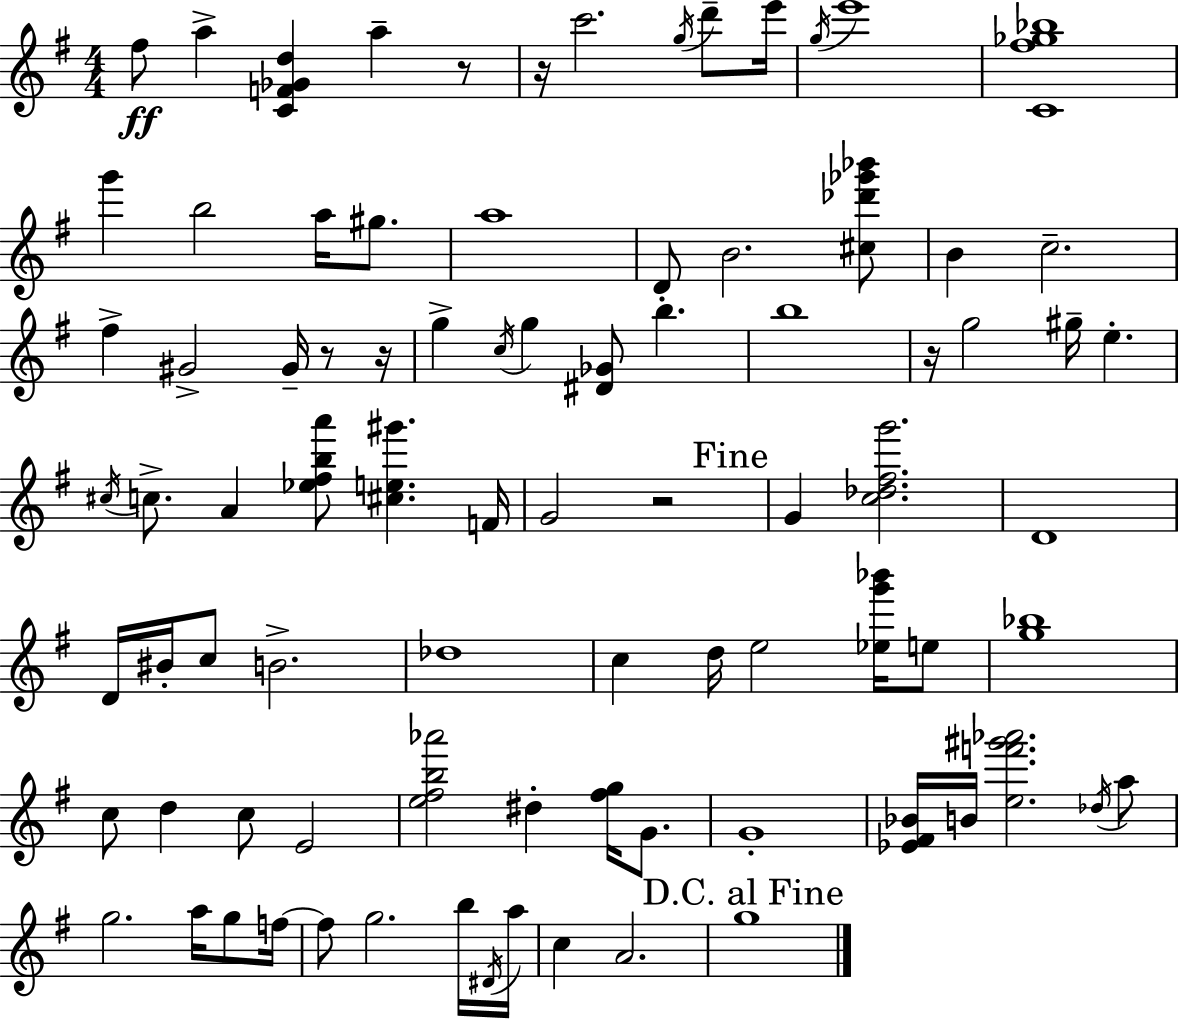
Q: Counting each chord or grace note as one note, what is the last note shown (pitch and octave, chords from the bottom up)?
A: G5